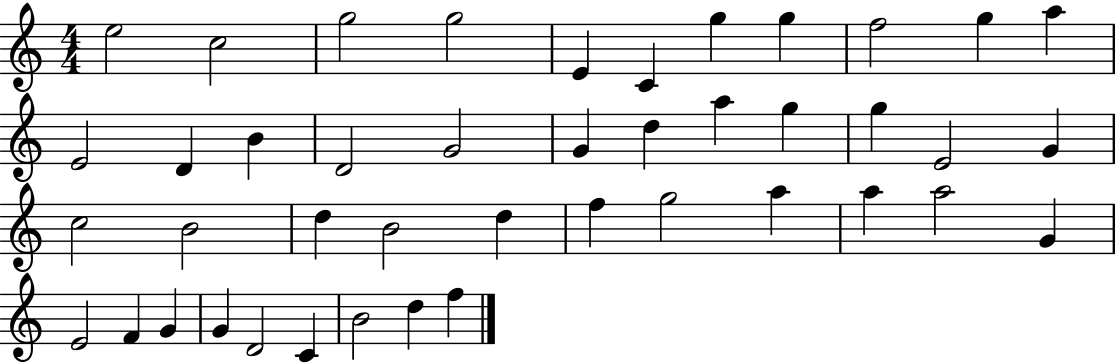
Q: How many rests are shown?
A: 0